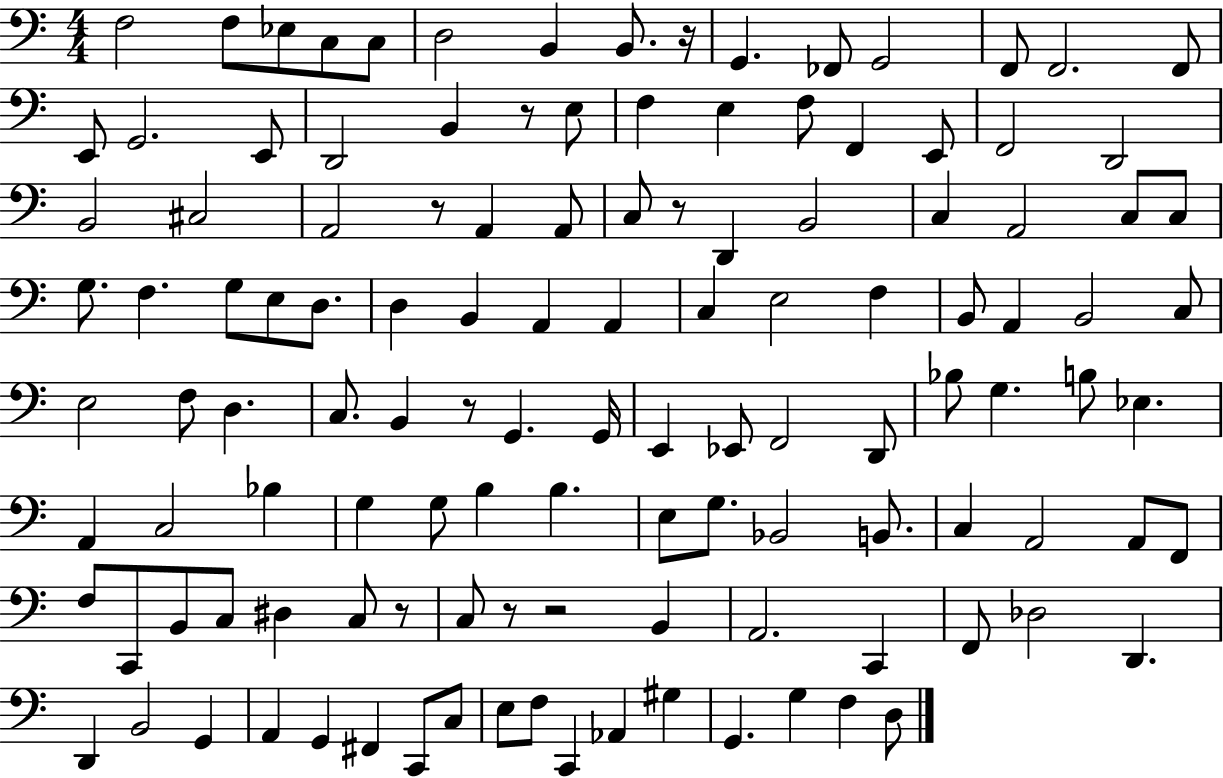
{
  \clef bass
  \numericTimeSignature
  \time 4/4
  \key c \major
  f2 f8 ees8 c8 c8 | d2 b,4 b,8. r16 | g,4. fes,8 g,2 | f,8 f,2. f,8 | \break e,8 g,2. e,8 | d,2 b,4 r8 e8 | f4 e4 f8 f,4 e,8 | f,2 d,2 | \break b,2 cis2 | a,2 r8 a,4 a,8 | c8 r8 d,4 b,2 | c4 a,2 c8 c8 | \break g8. f4. g8 e8 d8. | d4 b,4 a,4 a,4 | c4 e2 f4 | b,8 a,4 b,2 c8 | \break e2 f8 d4. | c8. b,4 r8 g,4. g,16 | e,4 ees,8 f,2 d,8 | bes8 g4. b8 ees4. | \break a,4 c2 bes4 | g4 g8 b4 b4. | e8 g8. bes,2 b,8. | c4 a,2 a,8 f,8 | \break f8 c,8 b,8 c8 dis4 c8 r8 | c8 r8 r2 b,4 | a,2. c,4 | f,8 des2 d,4. | \break d,4 b,2 g,4 | a,4 g,4 fis,4 c,8 c8 | e8 f8 c,4 aes,4 gis4 | g,4. g4 f4 d8 | \break \bar "|."
}